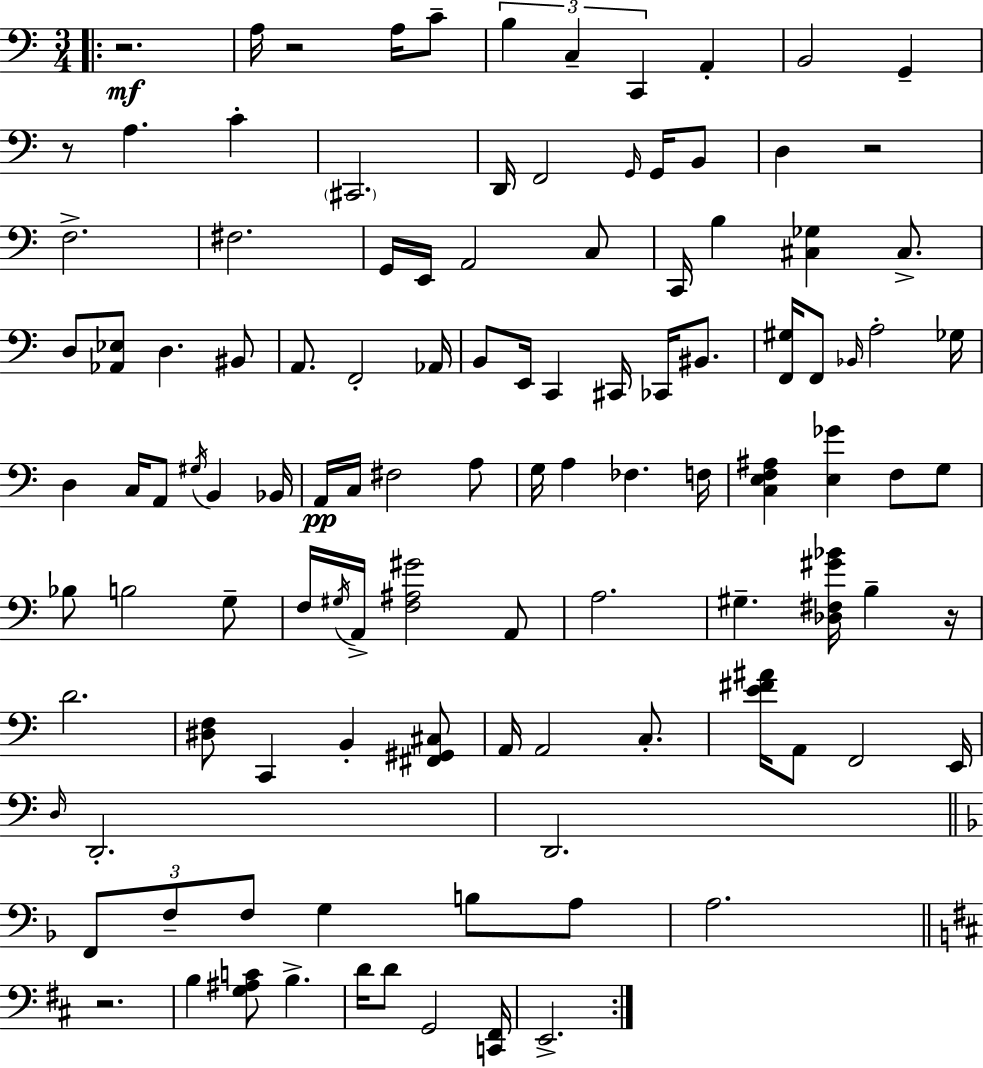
X:1
T:
M:3/4
L:1/8
K:Am clef=bass
|: !mf!z6 | A,/2 z4 A,/2 !tenuto!C | (3B,2 !tenuto!C,2 C,,2 .A,,2 | B,,4 !tenuto!G,,2 |
z A,3 .C2 | ^C,,6 | D,,/2 F,,4 {G,,/2} G,,/2 B,, | D,2 z4 |
!accent!F,6 | ^F,6 | G,,/2 E,,/2 A,,4 C, | C,,/2 B,2 [^C,_G,]2 !accent!^C,3/2 |
D, [_A,,_E,] D,3 ^B,, | A,,3/2 .F,,4 _A,,/2 | B,, E,,/2 C,,2 ^C,,/2 _C,,/2 ^B,,3/2 | [F,,^G,]/2 F,, {_B,,/2} .A,4 _G,/2 |
D,2 C,/2 A,, {/^G,/2} B,,2 _B,,/2 | !pp!A,,/2 C,/2 ^F,4 A, | G,/2 A,2 _F,3 =F,/2 | [C,E,F,^A,]2 [E,_G]2 F, =G, |
_B, =B,4 !tenuto!G, | F,/2 {/^G,/2} !accent!A,,/2 [F,^A,^G]4 =A,, | A,6 | !tenuto!^G,3 [_D,^F,^G_B]/2 !tenuto!=B,2 z/2 |
D6 | [^D,F,] C,,2 .B,,2 [^F,,^G,,^C,] | A,,/2 A,,4 .C,3/2 | [E^F^A]/2 =A,, =F,,4 E,,/2 |
{D,/2} .D,,6 | D,,6 ||
K:F clef=bass
(3F,, !tenuto!F, F, G,2 =B, A, | A,6 ||
K:D clef=bass
z6 | B,2 [G,^A,=C] !accent!B,3 | D/2 D G,,4 [=C,,F,,]/2 | !accent!E,,6 :|